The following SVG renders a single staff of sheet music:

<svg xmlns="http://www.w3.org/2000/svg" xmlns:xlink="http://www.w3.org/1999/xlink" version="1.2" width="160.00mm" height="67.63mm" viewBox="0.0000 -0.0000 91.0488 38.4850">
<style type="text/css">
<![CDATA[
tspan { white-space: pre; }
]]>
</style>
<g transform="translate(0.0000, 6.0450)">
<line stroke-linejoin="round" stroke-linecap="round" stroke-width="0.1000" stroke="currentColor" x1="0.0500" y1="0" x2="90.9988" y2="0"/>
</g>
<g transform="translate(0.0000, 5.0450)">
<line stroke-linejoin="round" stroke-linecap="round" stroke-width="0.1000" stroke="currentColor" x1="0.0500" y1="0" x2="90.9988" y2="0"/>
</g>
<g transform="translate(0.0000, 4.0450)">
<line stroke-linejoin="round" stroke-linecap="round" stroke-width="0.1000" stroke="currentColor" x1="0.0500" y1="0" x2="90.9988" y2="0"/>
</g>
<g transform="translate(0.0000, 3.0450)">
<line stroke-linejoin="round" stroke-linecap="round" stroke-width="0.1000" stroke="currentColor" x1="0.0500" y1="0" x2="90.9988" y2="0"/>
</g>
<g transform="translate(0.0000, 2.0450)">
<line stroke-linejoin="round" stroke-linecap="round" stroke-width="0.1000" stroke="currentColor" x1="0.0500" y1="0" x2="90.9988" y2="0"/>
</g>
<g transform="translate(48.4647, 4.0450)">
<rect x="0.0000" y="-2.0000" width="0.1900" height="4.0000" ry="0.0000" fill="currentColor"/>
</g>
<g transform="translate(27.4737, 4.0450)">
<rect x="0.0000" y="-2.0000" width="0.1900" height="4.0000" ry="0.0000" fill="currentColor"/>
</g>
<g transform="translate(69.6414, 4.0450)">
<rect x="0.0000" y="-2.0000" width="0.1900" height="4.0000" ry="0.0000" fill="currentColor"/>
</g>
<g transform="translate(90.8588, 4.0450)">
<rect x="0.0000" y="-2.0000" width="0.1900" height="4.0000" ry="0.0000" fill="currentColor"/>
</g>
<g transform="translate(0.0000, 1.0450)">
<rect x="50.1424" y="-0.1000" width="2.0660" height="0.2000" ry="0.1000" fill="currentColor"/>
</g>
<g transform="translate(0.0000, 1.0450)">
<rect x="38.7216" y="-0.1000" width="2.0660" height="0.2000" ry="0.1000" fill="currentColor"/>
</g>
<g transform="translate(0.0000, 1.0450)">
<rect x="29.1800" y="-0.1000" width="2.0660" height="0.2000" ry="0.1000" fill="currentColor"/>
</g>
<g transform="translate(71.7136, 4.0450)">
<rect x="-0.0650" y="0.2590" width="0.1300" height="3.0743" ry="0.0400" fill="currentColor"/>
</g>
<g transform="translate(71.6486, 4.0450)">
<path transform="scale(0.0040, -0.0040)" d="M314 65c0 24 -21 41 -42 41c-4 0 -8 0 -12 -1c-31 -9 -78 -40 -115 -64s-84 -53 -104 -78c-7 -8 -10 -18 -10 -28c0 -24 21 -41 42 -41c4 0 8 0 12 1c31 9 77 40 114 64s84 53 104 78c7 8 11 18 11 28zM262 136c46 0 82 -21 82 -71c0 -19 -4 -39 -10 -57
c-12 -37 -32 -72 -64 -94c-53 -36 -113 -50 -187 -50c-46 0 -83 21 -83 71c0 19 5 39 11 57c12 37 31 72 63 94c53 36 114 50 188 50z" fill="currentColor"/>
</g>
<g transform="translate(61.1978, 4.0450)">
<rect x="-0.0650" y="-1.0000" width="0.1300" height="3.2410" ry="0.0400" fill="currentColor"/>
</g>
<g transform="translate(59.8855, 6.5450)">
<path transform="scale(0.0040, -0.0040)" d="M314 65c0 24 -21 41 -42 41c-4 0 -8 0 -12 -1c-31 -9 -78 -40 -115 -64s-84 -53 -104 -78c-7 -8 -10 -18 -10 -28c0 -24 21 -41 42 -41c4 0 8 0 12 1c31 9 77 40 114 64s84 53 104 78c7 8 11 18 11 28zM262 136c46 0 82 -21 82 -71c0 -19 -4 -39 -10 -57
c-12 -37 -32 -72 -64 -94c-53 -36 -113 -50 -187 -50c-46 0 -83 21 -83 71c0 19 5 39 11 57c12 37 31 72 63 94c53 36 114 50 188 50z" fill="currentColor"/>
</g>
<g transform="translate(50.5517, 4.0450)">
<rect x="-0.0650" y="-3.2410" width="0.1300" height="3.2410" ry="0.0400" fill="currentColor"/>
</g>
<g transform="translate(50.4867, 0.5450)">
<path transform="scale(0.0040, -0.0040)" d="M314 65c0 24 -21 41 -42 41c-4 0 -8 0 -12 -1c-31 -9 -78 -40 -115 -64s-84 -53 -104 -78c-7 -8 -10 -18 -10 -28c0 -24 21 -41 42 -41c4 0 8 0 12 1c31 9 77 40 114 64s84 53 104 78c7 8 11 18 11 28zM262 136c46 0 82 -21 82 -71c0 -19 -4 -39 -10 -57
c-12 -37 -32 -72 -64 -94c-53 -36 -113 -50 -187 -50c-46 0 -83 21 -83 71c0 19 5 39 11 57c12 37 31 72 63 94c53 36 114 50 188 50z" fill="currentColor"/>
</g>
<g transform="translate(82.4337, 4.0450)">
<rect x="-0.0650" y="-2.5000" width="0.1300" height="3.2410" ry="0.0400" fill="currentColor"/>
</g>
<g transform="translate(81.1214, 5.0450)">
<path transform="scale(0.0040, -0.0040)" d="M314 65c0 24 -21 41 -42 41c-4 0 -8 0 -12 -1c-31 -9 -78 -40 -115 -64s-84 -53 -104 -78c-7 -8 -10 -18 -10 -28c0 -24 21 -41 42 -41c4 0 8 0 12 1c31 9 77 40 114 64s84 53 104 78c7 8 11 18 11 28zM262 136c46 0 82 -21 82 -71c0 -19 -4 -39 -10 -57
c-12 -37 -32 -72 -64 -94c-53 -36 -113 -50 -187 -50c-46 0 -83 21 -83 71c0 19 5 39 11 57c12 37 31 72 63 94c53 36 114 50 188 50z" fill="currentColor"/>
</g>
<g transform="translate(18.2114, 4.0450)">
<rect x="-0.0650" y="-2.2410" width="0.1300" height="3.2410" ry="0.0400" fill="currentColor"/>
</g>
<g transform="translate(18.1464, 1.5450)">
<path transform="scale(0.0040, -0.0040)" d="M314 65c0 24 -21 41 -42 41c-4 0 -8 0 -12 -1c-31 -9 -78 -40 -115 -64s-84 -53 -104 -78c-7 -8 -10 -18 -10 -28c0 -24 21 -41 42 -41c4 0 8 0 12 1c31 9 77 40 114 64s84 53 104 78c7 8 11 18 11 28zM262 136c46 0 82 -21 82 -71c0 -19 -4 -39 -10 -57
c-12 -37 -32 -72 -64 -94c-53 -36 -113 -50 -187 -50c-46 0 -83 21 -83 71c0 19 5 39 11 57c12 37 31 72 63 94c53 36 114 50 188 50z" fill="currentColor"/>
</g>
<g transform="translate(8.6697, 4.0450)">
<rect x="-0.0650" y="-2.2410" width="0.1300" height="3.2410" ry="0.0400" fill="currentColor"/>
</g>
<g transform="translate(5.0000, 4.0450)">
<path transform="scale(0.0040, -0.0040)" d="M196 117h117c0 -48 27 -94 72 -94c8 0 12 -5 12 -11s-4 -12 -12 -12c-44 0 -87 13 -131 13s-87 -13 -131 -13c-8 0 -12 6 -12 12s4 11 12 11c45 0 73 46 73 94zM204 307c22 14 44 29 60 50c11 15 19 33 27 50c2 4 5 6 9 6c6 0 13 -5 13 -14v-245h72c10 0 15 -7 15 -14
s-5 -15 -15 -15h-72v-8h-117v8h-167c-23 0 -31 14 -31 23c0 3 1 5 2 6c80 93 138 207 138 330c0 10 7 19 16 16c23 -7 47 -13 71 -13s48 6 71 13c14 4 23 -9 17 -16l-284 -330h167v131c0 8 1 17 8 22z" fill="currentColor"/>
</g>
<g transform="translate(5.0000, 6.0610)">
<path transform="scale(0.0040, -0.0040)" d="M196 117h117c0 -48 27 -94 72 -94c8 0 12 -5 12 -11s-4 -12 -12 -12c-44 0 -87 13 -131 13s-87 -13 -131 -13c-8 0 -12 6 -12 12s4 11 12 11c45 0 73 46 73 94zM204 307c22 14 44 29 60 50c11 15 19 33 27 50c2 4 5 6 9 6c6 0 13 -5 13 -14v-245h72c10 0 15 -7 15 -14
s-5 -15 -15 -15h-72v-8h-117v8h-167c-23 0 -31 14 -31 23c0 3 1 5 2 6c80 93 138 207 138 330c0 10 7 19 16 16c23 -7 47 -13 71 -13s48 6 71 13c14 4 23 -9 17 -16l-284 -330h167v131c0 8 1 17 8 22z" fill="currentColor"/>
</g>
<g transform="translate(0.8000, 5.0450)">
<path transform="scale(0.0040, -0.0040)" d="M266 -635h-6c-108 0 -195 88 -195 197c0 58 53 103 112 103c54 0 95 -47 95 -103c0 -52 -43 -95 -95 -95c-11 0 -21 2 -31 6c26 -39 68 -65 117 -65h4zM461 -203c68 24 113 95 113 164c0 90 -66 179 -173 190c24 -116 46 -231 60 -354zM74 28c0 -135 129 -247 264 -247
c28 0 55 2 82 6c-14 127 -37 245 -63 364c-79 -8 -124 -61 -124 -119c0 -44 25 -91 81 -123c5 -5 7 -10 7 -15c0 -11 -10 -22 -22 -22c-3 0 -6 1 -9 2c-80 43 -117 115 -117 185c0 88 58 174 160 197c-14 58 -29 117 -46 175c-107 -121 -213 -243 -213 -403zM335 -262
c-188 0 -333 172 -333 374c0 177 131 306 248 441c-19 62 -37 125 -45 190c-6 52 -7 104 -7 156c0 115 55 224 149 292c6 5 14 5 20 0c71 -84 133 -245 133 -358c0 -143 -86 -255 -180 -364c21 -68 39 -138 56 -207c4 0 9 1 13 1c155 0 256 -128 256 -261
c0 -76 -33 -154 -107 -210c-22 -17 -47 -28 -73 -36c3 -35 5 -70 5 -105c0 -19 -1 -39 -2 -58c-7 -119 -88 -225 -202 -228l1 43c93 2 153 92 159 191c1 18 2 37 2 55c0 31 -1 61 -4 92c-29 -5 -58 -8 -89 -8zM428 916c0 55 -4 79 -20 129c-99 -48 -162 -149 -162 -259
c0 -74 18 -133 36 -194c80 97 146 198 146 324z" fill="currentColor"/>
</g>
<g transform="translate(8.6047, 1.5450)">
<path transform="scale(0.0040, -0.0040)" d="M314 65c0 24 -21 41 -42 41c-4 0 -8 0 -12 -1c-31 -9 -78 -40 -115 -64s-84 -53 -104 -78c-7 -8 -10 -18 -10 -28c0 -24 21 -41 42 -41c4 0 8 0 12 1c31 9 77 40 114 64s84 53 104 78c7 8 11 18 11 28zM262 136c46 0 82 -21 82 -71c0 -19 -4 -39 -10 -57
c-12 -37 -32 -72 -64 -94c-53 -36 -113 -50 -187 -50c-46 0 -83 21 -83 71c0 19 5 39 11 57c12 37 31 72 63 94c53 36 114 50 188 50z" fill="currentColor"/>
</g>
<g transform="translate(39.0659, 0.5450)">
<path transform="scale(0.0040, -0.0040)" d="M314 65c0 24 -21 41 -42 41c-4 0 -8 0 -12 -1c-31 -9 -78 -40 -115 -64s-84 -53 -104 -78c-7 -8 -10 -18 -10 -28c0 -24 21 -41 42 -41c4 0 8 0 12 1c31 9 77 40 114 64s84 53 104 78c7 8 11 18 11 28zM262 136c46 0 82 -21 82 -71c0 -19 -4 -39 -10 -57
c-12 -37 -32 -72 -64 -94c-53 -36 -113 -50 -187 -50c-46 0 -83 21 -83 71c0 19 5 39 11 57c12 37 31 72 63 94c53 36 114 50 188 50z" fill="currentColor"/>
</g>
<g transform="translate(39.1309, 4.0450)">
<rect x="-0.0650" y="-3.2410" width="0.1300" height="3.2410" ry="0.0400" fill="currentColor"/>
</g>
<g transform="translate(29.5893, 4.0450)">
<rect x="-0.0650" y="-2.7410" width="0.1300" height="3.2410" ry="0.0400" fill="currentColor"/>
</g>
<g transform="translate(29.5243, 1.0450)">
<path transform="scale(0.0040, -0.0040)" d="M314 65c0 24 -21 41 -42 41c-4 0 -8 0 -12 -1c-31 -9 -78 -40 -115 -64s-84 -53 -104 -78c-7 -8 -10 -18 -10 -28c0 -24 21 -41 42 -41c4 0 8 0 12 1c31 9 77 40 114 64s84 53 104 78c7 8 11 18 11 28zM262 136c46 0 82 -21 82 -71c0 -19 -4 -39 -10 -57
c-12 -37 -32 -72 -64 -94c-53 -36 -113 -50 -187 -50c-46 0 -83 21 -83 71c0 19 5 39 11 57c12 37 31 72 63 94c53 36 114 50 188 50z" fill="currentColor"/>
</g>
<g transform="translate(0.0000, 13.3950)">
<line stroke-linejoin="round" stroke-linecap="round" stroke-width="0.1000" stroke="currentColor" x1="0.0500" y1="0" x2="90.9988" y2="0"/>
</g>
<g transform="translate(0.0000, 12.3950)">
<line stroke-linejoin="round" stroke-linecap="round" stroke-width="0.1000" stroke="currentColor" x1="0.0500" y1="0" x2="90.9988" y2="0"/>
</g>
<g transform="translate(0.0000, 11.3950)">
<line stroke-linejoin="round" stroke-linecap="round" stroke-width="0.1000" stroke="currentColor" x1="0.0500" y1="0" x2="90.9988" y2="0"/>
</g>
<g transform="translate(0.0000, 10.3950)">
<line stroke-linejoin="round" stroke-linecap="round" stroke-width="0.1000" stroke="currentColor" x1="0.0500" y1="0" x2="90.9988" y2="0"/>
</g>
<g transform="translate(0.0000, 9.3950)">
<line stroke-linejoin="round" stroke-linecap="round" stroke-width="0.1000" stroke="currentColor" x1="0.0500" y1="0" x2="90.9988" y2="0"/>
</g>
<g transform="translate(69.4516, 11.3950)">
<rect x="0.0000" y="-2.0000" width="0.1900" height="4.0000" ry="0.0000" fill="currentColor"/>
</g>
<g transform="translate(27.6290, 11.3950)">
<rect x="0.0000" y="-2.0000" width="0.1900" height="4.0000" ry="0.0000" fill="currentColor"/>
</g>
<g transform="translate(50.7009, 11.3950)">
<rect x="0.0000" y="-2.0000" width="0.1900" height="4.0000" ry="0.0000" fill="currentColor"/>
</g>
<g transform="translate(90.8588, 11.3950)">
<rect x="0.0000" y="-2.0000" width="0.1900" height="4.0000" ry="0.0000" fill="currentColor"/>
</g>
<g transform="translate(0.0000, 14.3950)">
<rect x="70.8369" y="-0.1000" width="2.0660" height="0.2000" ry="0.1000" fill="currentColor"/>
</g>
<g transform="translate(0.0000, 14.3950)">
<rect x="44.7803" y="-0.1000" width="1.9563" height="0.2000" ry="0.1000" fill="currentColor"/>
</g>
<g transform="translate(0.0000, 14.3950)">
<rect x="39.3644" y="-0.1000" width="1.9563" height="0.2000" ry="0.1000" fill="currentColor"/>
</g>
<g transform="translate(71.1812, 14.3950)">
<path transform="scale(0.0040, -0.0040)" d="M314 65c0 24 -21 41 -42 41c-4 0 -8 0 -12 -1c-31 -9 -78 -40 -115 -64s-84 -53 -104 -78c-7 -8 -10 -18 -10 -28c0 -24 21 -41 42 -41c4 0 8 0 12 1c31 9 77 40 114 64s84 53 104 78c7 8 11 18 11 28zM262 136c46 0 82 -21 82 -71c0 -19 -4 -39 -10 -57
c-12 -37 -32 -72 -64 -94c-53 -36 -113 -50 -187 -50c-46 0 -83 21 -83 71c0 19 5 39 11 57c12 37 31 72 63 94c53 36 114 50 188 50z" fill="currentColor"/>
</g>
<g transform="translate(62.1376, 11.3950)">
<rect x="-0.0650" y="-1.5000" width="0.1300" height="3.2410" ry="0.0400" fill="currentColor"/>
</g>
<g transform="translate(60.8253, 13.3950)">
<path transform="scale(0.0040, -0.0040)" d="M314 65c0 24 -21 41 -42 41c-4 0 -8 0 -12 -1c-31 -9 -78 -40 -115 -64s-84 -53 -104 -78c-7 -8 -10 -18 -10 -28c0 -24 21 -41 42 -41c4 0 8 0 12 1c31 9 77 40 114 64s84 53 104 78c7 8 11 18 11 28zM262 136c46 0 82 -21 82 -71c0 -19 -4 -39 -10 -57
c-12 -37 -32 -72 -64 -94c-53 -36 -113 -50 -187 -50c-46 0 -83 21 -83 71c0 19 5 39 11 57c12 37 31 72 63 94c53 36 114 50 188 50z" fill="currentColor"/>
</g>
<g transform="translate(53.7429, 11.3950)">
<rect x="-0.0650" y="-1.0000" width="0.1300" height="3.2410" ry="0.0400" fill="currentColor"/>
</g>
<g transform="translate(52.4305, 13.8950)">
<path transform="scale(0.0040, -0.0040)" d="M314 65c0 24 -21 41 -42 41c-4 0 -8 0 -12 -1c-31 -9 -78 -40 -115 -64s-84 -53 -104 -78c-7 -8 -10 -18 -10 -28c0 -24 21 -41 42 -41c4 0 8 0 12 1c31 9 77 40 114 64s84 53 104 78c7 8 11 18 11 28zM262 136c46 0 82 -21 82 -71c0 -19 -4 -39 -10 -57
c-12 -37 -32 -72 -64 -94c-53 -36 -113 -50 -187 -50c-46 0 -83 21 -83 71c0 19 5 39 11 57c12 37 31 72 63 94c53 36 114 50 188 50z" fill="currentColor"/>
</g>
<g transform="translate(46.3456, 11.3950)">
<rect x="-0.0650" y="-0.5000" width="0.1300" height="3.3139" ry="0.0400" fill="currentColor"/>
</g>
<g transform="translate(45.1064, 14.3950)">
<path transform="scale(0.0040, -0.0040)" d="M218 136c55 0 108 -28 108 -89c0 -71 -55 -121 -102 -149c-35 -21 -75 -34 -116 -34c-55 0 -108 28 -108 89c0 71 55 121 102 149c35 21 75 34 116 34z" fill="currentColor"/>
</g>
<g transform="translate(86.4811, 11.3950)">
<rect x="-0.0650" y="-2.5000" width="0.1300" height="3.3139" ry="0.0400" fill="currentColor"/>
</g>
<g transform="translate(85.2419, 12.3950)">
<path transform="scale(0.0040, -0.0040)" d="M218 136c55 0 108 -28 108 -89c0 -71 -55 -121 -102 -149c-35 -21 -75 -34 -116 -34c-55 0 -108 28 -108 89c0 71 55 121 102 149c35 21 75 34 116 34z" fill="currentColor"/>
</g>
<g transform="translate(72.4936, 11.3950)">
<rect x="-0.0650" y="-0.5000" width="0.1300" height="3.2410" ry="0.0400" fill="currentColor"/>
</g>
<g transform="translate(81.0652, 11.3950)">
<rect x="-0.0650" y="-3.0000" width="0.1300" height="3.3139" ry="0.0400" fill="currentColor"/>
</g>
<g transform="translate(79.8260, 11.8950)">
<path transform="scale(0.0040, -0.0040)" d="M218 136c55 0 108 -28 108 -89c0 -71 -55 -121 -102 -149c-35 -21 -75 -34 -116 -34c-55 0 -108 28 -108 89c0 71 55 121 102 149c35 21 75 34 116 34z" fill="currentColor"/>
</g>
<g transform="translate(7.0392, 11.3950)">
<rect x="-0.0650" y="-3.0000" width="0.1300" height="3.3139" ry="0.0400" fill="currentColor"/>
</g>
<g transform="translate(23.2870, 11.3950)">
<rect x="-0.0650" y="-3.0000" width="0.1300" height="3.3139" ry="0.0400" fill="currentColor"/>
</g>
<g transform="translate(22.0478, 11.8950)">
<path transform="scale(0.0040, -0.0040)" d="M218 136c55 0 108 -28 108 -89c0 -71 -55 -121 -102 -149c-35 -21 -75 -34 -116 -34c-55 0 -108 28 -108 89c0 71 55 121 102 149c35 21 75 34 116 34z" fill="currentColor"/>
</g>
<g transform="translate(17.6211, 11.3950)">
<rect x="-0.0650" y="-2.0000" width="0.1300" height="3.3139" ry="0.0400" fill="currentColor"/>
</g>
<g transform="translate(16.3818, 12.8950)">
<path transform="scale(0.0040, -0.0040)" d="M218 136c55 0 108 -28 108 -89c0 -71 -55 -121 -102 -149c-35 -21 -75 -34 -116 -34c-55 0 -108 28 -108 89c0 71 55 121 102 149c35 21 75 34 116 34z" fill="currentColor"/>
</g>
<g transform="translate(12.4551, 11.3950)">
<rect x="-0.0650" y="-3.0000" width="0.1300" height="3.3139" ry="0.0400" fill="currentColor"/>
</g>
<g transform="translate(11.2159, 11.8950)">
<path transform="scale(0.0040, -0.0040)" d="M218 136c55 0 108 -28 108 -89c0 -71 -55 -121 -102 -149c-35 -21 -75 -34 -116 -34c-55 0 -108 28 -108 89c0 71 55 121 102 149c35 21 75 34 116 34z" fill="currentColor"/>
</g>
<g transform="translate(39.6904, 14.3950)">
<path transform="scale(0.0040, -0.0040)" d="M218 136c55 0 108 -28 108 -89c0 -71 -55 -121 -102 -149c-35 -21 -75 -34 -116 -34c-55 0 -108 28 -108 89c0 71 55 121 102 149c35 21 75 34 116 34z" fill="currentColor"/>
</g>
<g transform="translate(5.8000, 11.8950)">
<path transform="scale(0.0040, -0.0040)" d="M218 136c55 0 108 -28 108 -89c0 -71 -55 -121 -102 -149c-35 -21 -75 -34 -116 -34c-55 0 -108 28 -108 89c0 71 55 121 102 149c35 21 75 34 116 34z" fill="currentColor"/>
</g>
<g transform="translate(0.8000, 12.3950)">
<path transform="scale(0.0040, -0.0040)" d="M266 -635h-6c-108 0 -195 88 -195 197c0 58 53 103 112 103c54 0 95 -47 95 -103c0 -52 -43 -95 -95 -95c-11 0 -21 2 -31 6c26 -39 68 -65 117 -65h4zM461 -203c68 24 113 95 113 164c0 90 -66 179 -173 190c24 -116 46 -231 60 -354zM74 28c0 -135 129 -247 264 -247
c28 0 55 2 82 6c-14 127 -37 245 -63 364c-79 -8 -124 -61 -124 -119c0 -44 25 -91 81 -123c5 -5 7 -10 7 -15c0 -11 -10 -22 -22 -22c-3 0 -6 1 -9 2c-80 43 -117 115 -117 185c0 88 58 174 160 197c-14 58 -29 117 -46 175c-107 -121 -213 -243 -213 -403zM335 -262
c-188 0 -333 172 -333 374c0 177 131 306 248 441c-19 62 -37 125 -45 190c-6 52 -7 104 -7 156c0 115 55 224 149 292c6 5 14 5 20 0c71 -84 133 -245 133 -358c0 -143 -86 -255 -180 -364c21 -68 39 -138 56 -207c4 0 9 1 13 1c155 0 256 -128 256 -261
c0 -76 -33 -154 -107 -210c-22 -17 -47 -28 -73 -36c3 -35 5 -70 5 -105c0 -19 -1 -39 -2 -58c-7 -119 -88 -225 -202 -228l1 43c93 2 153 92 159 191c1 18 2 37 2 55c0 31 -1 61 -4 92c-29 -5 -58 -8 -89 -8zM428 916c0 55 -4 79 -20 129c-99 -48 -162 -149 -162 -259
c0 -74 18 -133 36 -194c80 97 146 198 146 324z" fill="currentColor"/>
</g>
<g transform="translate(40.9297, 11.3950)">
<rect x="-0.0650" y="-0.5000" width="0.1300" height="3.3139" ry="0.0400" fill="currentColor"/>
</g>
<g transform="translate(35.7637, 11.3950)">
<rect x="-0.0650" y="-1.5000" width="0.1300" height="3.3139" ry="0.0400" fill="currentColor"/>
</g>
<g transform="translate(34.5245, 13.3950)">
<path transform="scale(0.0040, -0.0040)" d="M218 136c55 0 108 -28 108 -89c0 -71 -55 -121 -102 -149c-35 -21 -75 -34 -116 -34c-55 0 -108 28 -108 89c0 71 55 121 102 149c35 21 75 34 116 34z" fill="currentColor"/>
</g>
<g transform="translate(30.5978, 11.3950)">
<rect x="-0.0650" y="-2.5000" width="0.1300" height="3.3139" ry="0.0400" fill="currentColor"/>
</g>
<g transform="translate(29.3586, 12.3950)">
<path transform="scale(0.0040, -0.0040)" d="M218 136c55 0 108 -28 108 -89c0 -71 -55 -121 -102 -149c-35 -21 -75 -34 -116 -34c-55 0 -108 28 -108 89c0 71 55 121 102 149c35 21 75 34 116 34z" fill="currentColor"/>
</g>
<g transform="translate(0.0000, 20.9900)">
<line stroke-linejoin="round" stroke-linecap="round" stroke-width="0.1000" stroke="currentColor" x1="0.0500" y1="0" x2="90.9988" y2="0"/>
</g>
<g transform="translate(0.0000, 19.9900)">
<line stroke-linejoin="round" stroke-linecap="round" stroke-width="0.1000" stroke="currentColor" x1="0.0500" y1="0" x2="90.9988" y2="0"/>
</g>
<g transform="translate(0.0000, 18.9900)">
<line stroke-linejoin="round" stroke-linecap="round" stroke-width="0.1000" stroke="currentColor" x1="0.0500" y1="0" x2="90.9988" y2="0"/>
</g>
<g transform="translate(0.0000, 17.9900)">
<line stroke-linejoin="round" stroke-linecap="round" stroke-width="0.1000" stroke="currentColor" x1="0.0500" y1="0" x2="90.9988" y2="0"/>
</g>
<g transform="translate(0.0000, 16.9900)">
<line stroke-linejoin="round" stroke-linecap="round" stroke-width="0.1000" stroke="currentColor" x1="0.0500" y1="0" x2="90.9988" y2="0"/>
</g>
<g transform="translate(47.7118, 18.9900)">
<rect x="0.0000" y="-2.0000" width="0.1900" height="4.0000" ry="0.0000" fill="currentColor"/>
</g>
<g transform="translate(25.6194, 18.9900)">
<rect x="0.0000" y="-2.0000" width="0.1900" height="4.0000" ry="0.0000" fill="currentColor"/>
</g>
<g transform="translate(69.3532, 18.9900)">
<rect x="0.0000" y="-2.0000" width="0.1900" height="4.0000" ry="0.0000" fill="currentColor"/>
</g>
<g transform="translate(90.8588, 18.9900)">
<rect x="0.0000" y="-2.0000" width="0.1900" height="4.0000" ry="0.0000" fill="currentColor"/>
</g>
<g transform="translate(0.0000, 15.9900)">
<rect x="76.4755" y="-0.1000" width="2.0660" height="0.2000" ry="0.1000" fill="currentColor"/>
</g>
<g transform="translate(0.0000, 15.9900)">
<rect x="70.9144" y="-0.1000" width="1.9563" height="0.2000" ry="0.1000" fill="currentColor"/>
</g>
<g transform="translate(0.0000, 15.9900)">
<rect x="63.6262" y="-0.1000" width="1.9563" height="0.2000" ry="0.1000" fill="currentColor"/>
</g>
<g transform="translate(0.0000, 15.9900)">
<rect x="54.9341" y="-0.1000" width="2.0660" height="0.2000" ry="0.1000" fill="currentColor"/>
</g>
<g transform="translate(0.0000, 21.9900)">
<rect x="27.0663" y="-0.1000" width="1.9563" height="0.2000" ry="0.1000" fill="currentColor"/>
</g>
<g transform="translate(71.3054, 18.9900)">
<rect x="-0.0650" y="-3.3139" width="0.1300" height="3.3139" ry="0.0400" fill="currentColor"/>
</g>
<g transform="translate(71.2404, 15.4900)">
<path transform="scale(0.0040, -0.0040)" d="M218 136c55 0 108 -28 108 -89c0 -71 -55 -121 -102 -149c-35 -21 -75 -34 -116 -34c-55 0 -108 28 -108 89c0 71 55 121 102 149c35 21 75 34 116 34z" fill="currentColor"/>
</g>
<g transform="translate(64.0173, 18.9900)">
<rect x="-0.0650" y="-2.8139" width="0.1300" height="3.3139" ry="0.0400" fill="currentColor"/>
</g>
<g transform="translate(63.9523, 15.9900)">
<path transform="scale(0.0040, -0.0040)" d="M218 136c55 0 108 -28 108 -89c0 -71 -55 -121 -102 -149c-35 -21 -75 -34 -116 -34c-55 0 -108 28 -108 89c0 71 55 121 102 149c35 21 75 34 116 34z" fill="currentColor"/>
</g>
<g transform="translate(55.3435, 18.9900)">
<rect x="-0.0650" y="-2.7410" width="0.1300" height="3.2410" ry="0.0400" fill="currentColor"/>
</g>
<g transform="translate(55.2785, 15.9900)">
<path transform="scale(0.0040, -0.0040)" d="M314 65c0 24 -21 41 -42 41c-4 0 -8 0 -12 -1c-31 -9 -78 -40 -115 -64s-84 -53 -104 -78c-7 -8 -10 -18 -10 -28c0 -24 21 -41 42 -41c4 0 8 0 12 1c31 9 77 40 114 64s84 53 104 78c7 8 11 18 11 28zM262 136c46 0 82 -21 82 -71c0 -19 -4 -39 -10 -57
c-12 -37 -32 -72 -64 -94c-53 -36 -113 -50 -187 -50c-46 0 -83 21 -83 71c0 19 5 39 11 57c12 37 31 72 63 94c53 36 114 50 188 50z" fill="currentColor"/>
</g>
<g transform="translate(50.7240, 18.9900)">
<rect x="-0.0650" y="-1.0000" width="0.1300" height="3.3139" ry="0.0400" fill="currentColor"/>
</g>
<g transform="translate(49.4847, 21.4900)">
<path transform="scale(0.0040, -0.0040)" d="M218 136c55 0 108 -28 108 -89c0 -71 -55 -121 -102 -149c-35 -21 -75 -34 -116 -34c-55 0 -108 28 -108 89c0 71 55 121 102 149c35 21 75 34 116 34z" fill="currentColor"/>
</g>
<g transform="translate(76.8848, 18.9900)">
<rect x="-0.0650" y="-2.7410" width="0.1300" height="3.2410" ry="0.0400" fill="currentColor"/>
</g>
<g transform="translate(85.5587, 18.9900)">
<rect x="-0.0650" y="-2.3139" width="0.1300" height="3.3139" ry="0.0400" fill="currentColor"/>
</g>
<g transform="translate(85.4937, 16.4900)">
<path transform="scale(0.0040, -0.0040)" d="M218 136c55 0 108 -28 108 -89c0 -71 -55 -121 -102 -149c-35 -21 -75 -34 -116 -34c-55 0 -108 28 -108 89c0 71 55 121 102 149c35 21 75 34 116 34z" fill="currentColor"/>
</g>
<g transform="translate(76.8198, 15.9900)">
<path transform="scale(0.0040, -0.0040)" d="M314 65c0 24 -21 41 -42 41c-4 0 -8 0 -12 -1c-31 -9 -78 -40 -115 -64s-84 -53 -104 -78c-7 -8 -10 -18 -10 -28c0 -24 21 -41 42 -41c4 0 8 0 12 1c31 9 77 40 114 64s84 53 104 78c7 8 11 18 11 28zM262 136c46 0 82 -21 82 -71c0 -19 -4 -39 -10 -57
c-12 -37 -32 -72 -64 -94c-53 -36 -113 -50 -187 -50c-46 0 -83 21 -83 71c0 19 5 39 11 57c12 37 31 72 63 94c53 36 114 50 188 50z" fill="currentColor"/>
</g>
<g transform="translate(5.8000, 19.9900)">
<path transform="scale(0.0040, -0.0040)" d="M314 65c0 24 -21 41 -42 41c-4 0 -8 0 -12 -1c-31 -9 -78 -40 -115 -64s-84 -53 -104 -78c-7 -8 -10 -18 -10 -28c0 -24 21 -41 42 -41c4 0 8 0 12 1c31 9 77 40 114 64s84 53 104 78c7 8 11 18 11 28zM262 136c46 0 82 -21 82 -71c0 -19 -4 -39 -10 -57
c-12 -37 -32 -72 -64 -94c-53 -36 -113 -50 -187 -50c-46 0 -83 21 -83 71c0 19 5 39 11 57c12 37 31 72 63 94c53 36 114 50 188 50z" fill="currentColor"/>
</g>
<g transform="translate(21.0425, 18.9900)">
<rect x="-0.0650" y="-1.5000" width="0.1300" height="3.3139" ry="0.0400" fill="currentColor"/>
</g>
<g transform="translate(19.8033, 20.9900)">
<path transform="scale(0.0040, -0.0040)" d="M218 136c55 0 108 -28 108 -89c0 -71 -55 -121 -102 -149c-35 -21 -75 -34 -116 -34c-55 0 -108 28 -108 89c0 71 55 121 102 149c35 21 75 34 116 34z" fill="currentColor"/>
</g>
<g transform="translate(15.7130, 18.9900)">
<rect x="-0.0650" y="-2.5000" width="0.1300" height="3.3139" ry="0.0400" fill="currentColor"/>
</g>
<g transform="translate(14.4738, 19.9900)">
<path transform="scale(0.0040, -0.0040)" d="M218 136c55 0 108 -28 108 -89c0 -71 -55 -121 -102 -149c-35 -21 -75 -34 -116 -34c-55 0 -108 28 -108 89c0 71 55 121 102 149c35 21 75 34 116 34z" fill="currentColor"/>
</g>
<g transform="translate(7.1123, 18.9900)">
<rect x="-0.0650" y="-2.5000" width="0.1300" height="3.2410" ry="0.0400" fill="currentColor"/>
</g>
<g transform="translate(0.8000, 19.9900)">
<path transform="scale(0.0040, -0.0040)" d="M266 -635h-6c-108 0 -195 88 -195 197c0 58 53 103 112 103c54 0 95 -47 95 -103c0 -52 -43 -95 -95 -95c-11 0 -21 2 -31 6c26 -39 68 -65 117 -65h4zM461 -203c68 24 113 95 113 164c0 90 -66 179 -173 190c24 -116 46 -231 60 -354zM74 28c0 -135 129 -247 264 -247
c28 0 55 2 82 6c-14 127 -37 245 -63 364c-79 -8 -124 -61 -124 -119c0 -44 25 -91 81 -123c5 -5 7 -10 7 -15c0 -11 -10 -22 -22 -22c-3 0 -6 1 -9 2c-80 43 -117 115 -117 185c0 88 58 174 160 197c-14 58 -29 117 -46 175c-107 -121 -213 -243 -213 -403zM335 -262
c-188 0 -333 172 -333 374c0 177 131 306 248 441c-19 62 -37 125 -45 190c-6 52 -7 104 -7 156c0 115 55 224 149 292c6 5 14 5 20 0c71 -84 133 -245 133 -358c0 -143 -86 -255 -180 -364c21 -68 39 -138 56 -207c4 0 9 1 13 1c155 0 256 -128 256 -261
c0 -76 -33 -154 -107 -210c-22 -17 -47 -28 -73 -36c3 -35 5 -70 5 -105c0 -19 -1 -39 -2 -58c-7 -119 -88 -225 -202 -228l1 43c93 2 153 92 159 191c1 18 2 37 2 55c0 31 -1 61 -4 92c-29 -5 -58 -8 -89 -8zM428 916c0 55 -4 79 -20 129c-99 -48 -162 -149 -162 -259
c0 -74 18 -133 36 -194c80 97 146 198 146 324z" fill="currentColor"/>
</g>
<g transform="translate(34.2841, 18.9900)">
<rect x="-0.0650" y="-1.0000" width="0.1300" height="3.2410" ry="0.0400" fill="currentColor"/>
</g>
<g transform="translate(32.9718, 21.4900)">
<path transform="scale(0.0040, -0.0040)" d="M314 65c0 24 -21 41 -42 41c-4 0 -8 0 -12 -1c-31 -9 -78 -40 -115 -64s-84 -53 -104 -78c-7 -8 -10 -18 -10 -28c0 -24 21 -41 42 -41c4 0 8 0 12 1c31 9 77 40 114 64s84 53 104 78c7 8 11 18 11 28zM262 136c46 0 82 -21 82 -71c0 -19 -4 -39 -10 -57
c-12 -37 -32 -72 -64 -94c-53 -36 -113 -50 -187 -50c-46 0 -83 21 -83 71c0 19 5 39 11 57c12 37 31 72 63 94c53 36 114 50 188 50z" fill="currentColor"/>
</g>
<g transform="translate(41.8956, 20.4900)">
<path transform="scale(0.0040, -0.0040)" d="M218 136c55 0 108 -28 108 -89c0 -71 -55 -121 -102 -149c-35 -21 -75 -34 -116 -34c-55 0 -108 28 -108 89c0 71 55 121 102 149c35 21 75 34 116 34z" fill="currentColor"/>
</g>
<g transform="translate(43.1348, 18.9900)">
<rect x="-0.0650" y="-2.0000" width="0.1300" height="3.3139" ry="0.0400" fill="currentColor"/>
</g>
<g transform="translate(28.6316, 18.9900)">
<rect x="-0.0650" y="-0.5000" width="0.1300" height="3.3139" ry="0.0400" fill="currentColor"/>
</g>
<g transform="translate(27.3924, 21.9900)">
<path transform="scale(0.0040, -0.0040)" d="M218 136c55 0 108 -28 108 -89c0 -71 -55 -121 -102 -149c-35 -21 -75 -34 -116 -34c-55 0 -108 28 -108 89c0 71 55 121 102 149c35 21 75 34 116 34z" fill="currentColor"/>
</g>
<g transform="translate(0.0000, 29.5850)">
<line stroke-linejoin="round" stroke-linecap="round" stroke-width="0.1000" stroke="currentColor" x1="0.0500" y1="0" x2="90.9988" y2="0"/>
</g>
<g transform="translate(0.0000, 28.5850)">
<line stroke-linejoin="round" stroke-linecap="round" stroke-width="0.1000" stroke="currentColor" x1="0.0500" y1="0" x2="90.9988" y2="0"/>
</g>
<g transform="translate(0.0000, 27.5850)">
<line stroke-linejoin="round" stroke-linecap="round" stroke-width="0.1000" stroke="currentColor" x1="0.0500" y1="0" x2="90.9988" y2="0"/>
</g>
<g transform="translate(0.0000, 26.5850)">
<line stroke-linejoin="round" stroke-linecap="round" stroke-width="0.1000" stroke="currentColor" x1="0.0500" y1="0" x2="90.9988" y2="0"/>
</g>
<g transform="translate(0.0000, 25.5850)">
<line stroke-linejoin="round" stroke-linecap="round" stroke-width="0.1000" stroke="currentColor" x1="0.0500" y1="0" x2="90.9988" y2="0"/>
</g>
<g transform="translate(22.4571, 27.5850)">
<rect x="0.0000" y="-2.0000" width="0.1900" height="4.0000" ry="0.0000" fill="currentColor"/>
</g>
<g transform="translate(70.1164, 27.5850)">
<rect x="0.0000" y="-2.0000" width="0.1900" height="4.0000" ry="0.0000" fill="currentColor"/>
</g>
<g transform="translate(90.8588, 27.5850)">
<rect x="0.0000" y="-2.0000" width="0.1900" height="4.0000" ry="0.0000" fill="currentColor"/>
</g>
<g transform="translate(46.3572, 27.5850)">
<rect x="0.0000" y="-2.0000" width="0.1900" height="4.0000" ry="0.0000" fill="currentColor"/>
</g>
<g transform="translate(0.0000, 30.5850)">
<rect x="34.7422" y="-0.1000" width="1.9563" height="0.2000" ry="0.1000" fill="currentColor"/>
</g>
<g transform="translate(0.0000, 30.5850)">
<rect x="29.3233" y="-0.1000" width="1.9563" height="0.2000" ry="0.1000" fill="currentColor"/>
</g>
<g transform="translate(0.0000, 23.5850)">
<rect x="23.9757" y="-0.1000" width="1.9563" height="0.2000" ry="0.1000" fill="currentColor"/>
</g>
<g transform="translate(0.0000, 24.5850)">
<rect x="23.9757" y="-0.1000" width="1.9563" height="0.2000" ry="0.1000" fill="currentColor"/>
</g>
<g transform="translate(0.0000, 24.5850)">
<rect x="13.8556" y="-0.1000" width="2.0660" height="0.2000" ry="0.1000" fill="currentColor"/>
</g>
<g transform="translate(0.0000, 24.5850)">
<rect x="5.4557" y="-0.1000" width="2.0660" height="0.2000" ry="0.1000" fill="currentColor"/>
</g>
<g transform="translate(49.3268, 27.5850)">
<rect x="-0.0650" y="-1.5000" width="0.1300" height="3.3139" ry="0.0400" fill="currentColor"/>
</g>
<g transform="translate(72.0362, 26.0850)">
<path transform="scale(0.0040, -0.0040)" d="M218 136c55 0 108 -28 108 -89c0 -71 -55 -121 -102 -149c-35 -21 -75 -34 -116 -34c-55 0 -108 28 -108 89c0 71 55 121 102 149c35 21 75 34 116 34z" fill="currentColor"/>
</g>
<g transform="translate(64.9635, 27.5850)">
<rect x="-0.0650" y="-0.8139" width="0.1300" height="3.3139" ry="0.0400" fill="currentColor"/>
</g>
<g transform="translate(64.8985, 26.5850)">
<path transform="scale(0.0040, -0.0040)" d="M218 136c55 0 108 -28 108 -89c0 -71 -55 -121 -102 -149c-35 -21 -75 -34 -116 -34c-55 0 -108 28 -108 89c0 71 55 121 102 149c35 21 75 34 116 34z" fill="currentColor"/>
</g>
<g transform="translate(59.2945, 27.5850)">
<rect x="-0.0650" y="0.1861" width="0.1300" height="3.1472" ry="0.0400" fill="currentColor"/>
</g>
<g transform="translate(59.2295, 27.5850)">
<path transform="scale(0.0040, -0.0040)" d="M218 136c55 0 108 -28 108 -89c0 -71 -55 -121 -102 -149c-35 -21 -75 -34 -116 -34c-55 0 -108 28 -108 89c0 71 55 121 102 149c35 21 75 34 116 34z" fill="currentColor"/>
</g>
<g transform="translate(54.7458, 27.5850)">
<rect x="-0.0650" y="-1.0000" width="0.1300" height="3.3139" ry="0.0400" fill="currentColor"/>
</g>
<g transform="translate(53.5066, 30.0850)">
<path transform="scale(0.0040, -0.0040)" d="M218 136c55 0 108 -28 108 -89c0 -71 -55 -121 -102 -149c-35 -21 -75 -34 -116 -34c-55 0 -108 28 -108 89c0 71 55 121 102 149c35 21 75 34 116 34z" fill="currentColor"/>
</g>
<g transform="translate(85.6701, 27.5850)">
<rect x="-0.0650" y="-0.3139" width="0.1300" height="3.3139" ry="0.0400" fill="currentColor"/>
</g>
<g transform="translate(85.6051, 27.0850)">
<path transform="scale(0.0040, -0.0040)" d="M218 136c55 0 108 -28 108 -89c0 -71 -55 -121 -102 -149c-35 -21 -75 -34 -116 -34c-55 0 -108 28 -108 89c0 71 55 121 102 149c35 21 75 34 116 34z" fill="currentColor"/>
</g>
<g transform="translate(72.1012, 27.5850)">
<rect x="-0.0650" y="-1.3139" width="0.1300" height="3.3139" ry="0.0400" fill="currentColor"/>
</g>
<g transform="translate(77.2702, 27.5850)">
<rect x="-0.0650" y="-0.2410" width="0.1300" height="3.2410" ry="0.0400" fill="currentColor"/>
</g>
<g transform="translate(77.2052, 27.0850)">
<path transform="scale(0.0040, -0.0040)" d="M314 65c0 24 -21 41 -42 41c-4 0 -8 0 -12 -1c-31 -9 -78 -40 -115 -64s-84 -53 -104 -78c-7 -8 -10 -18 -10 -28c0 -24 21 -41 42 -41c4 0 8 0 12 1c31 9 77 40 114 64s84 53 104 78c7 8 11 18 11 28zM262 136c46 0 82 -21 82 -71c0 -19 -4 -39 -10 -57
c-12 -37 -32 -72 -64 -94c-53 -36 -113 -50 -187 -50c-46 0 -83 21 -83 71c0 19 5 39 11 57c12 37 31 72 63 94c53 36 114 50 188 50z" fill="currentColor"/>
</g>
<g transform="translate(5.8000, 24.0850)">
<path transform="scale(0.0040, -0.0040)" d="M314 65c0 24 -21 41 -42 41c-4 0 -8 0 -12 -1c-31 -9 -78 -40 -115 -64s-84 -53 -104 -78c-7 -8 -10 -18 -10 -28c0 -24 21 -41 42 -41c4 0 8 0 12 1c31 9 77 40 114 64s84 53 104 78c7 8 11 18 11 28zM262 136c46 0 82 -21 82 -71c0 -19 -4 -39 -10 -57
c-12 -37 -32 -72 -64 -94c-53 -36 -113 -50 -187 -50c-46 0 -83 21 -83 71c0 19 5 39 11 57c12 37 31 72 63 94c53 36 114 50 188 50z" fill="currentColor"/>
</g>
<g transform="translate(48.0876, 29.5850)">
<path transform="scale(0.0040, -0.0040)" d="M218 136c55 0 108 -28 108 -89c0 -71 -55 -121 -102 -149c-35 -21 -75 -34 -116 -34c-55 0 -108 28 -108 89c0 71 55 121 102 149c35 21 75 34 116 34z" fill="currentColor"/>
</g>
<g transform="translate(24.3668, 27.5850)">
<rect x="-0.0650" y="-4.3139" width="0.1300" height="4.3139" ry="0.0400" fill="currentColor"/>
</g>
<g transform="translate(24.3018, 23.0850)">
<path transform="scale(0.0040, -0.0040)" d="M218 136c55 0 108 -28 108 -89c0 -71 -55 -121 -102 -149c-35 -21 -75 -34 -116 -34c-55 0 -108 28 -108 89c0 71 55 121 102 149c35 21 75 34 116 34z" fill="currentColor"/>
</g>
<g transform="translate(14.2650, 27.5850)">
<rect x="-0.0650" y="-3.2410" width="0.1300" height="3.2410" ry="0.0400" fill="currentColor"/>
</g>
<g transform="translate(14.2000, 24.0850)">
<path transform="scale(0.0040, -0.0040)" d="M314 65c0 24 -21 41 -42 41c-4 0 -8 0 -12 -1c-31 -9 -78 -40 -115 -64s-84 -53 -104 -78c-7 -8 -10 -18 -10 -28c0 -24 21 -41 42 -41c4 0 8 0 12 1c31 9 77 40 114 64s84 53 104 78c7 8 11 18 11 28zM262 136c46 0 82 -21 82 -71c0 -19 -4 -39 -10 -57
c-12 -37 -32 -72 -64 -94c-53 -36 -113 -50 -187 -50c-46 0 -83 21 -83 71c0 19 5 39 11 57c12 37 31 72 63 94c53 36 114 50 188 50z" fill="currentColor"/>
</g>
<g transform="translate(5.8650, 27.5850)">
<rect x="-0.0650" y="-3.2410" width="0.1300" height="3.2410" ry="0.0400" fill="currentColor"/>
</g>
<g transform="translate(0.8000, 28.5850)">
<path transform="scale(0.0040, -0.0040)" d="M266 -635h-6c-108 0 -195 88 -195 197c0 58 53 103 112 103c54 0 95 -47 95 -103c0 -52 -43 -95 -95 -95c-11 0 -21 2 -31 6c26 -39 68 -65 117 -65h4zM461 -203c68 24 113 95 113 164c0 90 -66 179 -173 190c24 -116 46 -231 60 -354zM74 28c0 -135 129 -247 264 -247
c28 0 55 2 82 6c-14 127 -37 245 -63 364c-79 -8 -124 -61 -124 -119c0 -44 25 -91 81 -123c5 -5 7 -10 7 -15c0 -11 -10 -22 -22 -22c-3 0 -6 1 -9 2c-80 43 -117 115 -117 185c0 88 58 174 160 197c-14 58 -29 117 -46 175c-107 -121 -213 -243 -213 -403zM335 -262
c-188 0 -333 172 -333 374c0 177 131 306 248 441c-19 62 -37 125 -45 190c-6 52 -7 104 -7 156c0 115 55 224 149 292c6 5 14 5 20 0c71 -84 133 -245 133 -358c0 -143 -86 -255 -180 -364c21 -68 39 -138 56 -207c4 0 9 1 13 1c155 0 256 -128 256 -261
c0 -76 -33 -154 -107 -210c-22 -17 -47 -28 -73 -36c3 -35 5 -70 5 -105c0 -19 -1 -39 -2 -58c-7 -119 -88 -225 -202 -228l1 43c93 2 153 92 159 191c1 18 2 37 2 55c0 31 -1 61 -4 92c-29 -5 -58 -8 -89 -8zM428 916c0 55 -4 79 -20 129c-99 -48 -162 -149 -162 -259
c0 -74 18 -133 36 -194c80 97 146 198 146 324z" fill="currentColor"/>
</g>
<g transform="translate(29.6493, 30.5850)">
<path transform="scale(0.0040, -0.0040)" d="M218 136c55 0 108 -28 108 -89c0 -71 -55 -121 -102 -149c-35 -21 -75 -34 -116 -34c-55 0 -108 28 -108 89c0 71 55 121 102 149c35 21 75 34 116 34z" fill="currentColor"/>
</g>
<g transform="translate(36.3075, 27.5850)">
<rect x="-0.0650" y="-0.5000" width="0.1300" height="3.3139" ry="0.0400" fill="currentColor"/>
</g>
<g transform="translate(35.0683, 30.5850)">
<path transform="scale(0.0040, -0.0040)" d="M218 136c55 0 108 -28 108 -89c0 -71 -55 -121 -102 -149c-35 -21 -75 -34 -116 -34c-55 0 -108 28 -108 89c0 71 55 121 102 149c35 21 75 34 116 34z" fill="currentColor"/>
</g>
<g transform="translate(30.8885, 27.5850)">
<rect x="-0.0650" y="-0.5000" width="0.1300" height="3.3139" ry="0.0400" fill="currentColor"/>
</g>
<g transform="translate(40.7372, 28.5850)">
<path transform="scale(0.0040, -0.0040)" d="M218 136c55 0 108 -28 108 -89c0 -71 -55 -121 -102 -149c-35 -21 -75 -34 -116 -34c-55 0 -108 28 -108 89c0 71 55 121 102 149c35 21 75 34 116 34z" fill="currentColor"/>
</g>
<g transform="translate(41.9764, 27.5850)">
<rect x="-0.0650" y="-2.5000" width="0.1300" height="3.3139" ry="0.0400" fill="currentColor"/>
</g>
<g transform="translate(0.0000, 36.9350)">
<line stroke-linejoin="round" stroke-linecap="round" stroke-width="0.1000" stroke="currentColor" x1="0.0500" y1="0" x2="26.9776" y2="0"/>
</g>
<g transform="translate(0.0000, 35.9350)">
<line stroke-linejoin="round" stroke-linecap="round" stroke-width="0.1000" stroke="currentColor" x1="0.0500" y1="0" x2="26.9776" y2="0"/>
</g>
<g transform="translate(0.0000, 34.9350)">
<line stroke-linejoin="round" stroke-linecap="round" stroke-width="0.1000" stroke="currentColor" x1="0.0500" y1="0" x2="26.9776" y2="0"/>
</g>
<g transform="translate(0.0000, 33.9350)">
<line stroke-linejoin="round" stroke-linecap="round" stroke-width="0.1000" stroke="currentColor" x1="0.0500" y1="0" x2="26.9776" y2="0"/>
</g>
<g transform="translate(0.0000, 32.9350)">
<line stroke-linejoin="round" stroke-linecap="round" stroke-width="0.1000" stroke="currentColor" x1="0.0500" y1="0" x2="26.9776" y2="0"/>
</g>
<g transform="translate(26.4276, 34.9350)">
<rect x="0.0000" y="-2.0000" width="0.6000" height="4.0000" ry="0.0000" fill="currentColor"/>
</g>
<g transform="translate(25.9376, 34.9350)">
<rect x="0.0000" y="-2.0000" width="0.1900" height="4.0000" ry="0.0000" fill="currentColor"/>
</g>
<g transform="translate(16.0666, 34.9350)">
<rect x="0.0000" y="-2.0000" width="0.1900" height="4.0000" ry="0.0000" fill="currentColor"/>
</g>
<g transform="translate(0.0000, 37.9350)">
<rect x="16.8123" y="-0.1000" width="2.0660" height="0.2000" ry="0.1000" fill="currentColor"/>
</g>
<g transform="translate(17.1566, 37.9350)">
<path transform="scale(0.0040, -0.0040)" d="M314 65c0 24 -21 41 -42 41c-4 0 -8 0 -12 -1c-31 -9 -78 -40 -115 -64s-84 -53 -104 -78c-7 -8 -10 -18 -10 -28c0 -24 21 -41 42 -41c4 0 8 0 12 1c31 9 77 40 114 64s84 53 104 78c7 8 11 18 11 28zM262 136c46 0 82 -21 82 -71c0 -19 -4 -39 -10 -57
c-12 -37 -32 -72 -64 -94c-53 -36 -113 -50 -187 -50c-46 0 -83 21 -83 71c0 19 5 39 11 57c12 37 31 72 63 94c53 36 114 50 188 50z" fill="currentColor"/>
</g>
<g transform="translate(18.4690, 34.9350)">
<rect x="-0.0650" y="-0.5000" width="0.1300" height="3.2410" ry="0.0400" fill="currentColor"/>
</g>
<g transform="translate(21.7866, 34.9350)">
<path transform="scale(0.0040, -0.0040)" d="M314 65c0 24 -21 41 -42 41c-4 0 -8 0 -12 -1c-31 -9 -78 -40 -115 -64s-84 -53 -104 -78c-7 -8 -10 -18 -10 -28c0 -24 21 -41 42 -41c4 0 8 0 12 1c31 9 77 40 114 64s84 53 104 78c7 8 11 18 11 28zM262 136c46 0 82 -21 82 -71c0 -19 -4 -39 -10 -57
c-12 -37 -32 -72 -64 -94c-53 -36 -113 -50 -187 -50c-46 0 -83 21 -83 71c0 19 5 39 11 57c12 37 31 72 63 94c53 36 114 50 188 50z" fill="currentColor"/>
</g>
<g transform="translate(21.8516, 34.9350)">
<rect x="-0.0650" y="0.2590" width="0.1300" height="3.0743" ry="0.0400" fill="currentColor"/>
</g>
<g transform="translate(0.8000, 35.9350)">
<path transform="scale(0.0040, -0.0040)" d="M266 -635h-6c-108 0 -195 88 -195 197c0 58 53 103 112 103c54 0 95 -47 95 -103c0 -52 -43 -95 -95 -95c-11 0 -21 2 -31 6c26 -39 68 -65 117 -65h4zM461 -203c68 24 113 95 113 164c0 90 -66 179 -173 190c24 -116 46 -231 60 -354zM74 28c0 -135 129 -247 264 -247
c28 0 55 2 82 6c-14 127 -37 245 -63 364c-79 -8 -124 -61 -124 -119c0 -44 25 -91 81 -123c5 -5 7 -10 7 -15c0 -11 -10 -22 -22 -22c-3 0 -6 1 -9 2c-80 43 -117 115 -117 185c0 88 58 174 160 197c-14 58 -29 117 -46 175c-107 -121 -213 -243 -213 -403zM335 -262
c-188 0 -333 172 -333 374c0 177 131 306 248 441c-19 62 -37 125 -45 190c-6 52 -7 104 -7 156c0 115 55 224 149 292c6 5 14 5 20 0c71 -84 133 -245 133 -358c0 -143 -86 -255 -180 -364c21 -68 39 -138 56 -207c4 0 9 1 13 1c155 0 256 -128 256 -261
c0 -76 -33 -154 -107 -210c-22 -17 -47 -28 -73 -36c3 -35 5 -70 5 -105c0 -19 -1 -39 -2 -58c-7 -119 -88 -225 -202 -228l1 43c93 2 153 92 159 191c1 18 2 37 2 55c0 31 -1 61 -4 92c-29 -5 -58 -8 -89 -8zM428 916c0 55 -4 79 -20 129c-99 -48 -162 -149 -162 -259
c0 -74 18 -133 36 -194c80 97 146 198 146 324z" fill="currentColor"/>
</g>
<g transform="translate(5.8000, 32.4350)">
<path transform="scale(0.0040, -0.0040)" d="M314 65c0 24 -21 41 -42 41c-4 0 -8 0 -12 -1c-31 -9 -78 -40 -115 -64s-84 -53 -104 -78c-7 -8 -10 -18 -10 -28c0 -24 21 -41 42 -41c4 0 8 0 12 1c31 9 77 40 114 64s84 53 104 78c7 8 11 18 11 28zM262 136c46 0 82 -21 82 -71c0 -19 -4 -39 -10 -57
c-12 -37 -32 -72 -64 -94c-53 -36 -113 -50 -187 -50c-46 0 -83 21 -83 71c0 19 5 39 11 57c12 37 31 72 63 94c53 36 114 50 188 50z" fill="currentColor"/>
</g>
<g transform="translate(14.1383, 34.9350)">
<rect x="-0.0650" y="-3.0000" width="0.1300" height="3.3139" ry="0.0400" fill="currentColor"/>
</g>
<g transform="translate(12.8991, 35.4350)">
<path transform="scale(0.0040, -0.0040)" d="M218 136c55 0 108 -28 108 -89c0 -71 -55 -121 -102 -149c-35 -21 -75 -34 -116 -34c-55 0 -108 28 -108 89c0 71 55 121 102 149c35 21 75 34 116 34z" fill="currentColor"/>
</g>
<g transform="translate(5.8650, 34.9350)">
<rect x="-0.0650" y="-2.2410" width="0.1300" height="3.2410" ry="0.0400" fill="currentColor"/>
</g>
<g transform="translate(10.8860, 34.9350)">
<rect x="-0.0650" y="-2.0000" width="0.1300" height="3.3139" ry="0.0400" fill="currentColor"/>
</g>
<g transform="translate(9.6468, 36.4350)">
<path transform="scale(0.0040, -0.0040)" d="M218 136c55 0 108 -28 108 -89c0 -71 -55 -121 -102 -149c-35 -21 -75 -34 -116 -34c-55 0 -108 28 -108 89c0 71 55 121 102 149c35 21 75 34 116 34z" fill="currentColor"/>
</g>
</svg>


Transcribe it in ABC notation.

X:1
T:
M:4/4
L:1/8
K:C
g4 g4 | a4 b4 | b4 D4 | B4 G4 |
A2 A2 F2 A2 | G2 E2 C2 C2 | D4 E4 | C4 A2 G2 |
G4 G2 E2 | C2 D4 F2 | D2 a4 a2 | b2 a4 g2 |
b4 b4 | d'2 C2 C2 G2 | E2 D2 B2 d2 | e2 c4 c2 |
g4 F2 A2 | C4 B4 |]